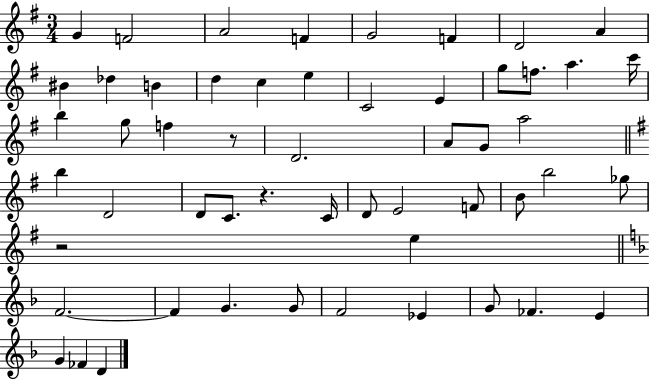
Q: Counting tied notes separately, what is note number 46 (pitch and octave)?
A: G4